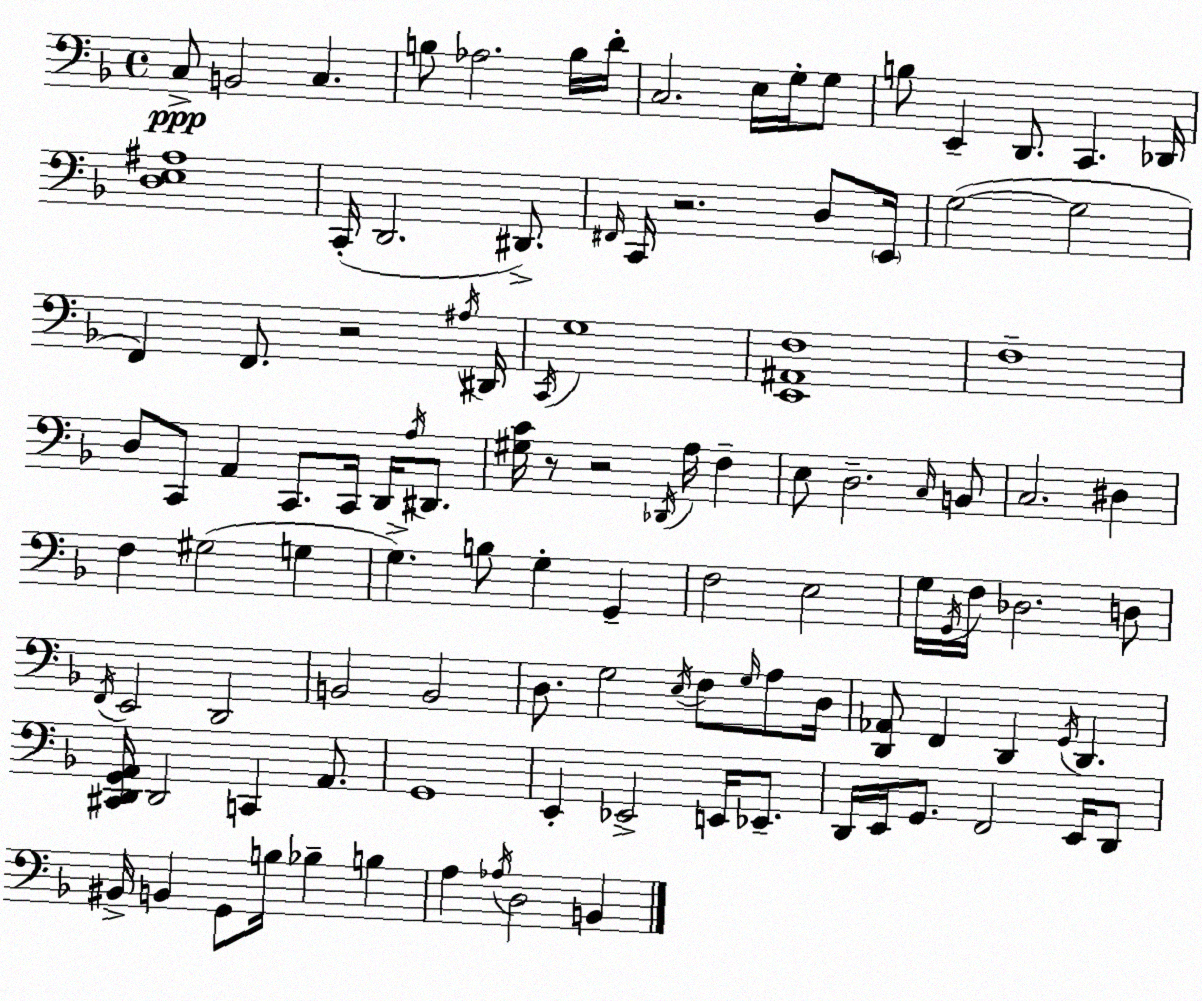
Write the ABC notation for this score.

X:1
T:
M:C
L:1/8
K:F clef=bass
!ppp!!accent!C, =B,,4 C,3 | =B, _A,6 =B,/2 .D/2 | C,6 E,/2 .G,/2 G, | =B, !tenuto!E,,2 D,,3/2 C,,3 _D,,/2 |
[D,E,^A,]8 | (.C,,/2 D,,6 !accent!^D,,3/2) | {^F,,/2} C,,/2 z6 D, E,,/2 | (G,4- G,4 |
F,,2) F,,3/2 z4 {/^A,/2} ^D,,/2 | {/C,,/2} G,8 | [E,,^A,,F,]8 | !tenuto!F,8 |
D, C,, A,,2 C,,3/2 C,,/2 D,,/2 {/A,/2} ^D,,3/2 | [^G,C]/2 z z4 {/_D,,/2} A,/2 !tenuto!F,2 | E, !tenuto!D,6 {C,/2} =B,, | C,6 ^D,2 |
F,2 (^G,4 =G,2 | !accent!G,3) =B, .G,2 !tenuto!G,,2 | F,4 E,4 | G,/2 {/G,,/2} F,/2 _D,6 =D, |
{/F,,/2} E,,4 D,,4 | =B,,4 =B,,4 | D,3/2 G,4 {/E,/2} F, {G,/2} A, D,/2 | [D,,_A,,] F,,2 D,,2 {/G,,/2} D,,3 |
[^C,,D,,G,,A,,]/2 D,,4 =C,,2 A,,3/2 | G,,8 | .E,,2 !accent!_E,,4 =E,,/2 !tenuto!_E,,3/2 | D,,/2 E,,/2 G,,3/2 F,,4 E,,/2 D,, |
!accent!^B,,/2 =B,,2 G,, =B,/2 !tenuto!_B,2 =B,2 | A,2 {/_A,/2} D,4 =B,,2 |]